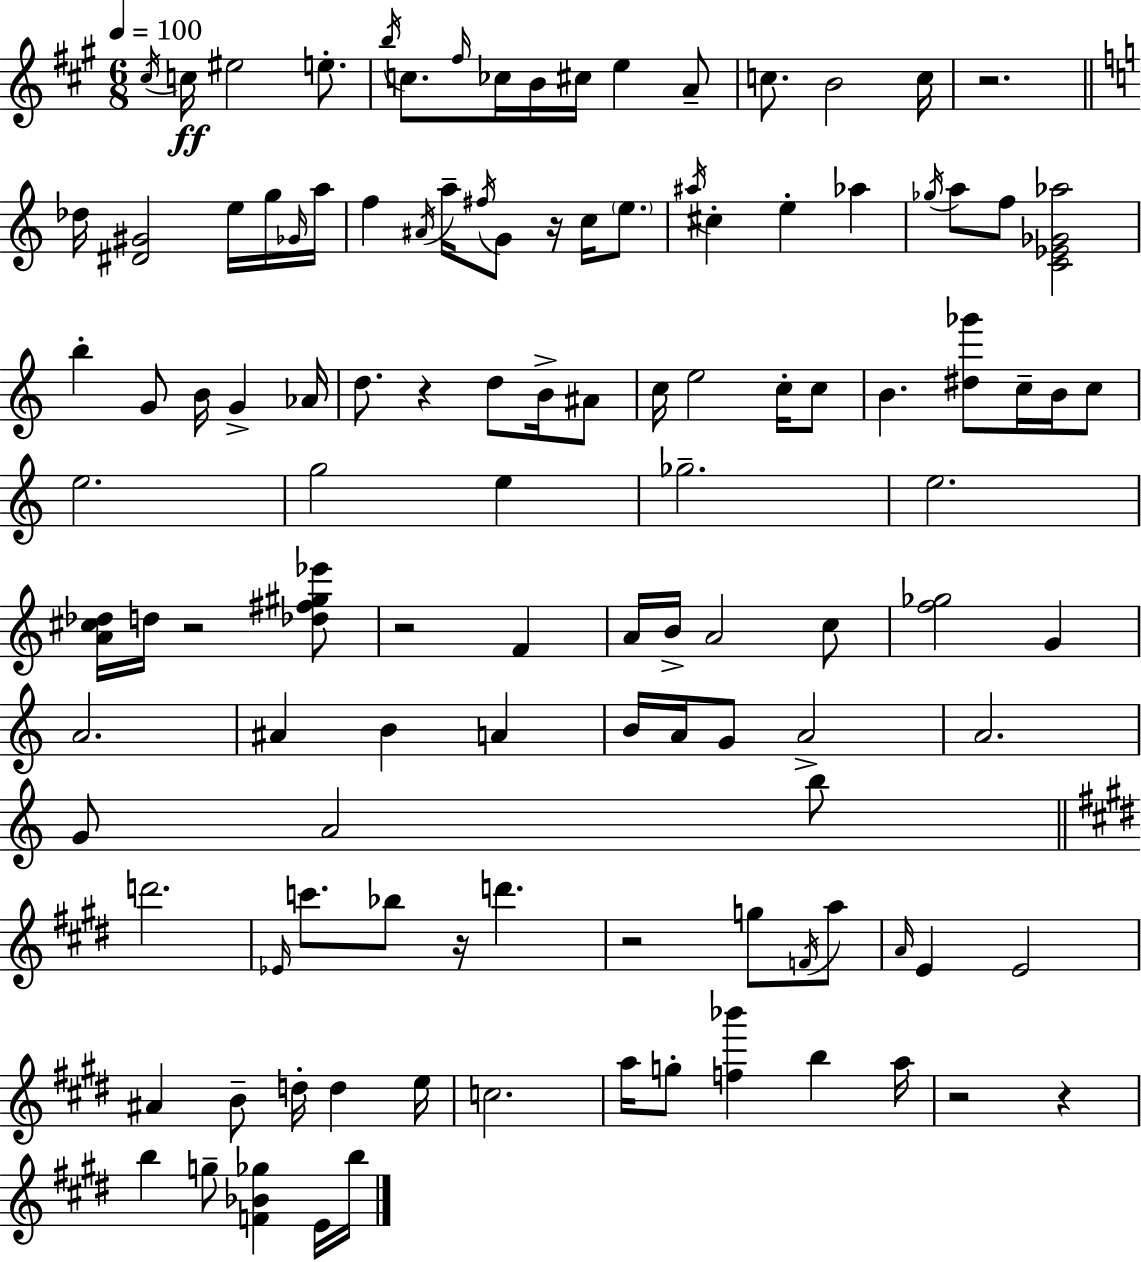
{C#5/s} C5/s E#5/h E5/e. {B5/s} C5/e. {F#5/s} Cb5/s B4/s C#5/s E5/q A4/e C5/e. B4/h C5/s R/h. Db5/s [D#4,G#4]/h E5/s G5/s {Gb4/s} A5/s F5/q {A#4/s} A5/s {F#5/s} G4/e R/s C5/s E5/e. {A#5/s} C#5/q E5/q Ab5/q {Gb5/s} A5/e F5/e [C4,Eb4,Gb4,Ab5]/h B5/q G4/e B4/s G4/q Ab4/s D5/e. R/q D5/e B4/s A#4/e C5/s E5/h C5/s C5/e B4/q. [D#5,Gb6]/e C5/s B4/s C5/e E5/h. G5/h E5/q Gb5/h. E5/h. [A4,C#5,Db5]/s D5/s R/h [Db5,F#5,G#5,Eb6]/e R/h F4/q A4/s B4/s A4/h C5/e [F5,Gb5]/h G4/q A4/h. A#4/q B4/q A4/q B4/s A4/s G4/e A4/h A4/h. G4/e A4/h B5/e D6/h. {Eb4/s} C6/e. Bb5/e R/s D6/q. R/h G5/e {F4/s} A5/e {A4/s} E4/q E4/h A#4/q B4/e D5/s D5/q E5/s C5/h. A5/s G5/e [F5,Bb6]/q B5/q A5/s R/h R/q B5/q G5/e [F4,Bb4,Gb5]/q E4/s B5/s